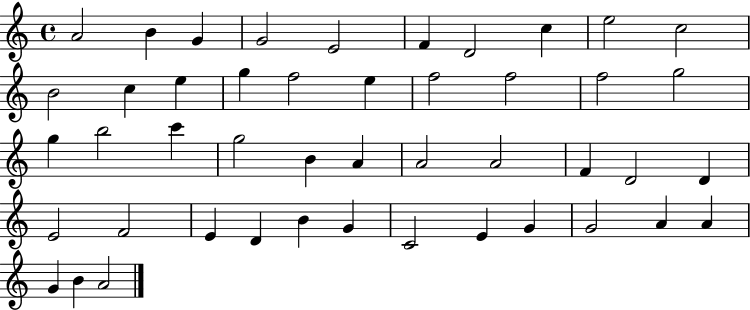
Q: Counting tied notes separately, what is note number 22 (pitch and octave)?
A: B5